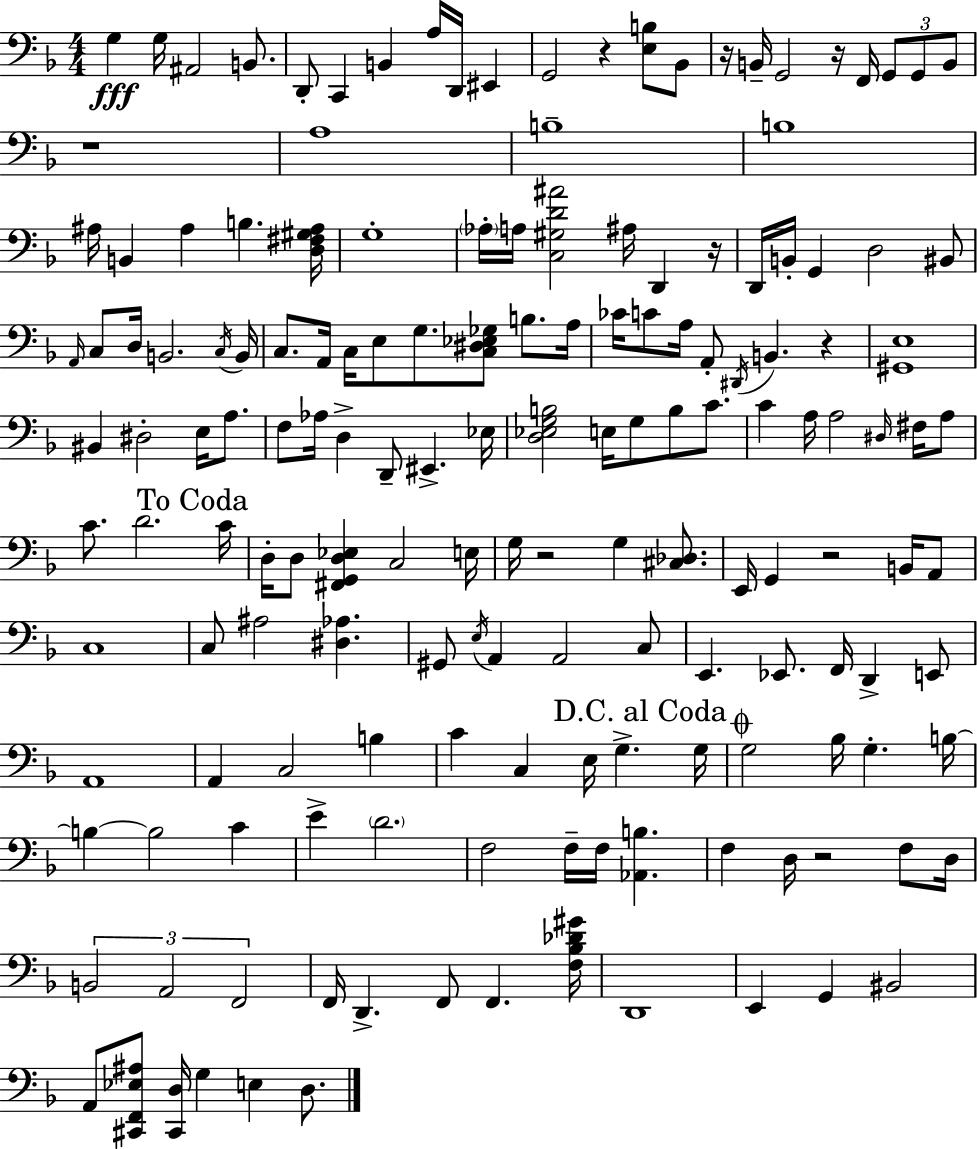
{
  \clef bass
  \numericTimeSignature
  \time 4/4
  \key d \minor
  g4\fff g16 ais,2 b,8. | d,8-. c,4 b,4 a16 d,16 eis,4 | g,2 r4 <e b>8 bes,8 | r16 b,16-- g,2 r16 f,16 \tuplet 3/2 { g,8 g,8 b,8 } | \break r1 | a1 | b1-- | b1 | \break ais16 b,4 ais4 b4. <d fis gis ais>16 | g1-. | \parenthesize aes16-. a16 <c gis d' ais'>2 ais16 d,4 r16 | d,16 b,16-. g,4 d2 bis,8 | \break \grace { a,16 } c8 d16 b,2. \acciaccatura { c16 } b,16 | c8. a,16 c16 e8 g8. <c dis ees ges>8 b8. a16 | ces'16 c'8 a16 a,8-. \acciaccatura { dis,16 } b,4. r4 | <gis, e>1 | \break bis,4 dis2-. e16 a8. | f8 aes16 d4-> d,8-- eis,4.-> ees16 | <d ees g b>2 e16 g8 b8 c'8. | c'4 a16 a2 \grace { dis16 } fis16 a8 | \break c'8. d'2. c'16 | \once \override Score.RehearsalMark.break-visibility = #begin-of-line-invisible \once \override Score.RehearsalMark.self-alignment-X = #RIGHT \mark "To Coda" d16-. d8 <fis, g, d ees>4 c2 e16 | g16 r2 g4 <cis des>8. | e,16 g,4 r2 b,16 a,8 | \break c1 | c8 ais2 <dis aes>4. | gis,8 \acciaccatura { e16 } a,4 a,2 c8 | e,4. ees,8. f,16 d,4-> e,8 | \break a,1 | a,4 c2 b4 | c'4 c4 e16 g4.-> g16 | \once \override Score.RehearsalMark.break-visibility = #begin-of-line-invisible \once \override Score.RehearsalMark.self-alignment-X = #RIGHT \mark "D.C. al Coda" <>^\markup { \musicglyph "scripts.coda" } g2 bes16 g4.-. b16~ | \break b4~ b2 c'4 | e'4-> \parenthesize d'2. | f2 f16-- f16 <aes, b>4. | f4 d16 r2 f8 d16 | \break \tuplet 3/2 { b,2 a,2 f,2 } | f,16 d,4.-> f,8 f,4. <f bes des' gis'>16 | d,1 | e,4 g,4 bis,2 | \break a,8 <cis, f, ees ais>8 <cis, d>16 g4 e4 d8. | \bar "|."
}